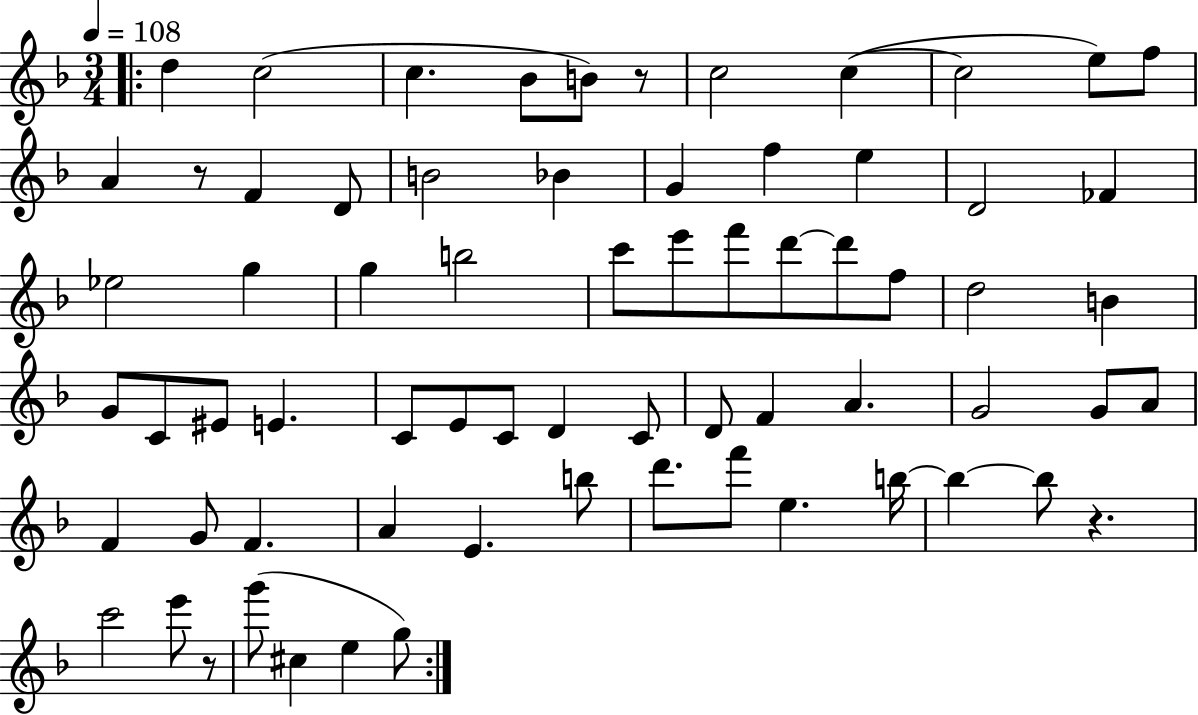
{
  \clef treble
  \numericTimeSignature
  \time 3/4
  \key f \major
  \tempo 4 = 108
  \repeat volta 2 { \bar ".|:" d''4 c''2( | c''4. bes'8 b'8) r8 | c''2 c''4~( | c''2 e''8) f''8 | \break a'4 r8 f'4 d'8 | b'2 bes'4 | g'4 f''4 e''4 | d'2 fes'4 | \break ees''2 g''4 | g''4 b''2 | c'''8 e'''8 f'''8 d'''8~ d'''8 f''8 | d''2 b'4 | \break g'8 c'8 eis'8 e'4. | c'8 e'8 c'8 d'4 c'8 | d'8 f'4 a'4. | g'2 g'8 a'8 | \break f'4 g'8 f'4. | a'4 e'4. b''8 | d'''8. f'''8 e''4. b''16~ | b''4~ b''8 r4. | \break c'''2 e'''8 r8 | g'''8( cis''4 e''4 g''8) | }
}